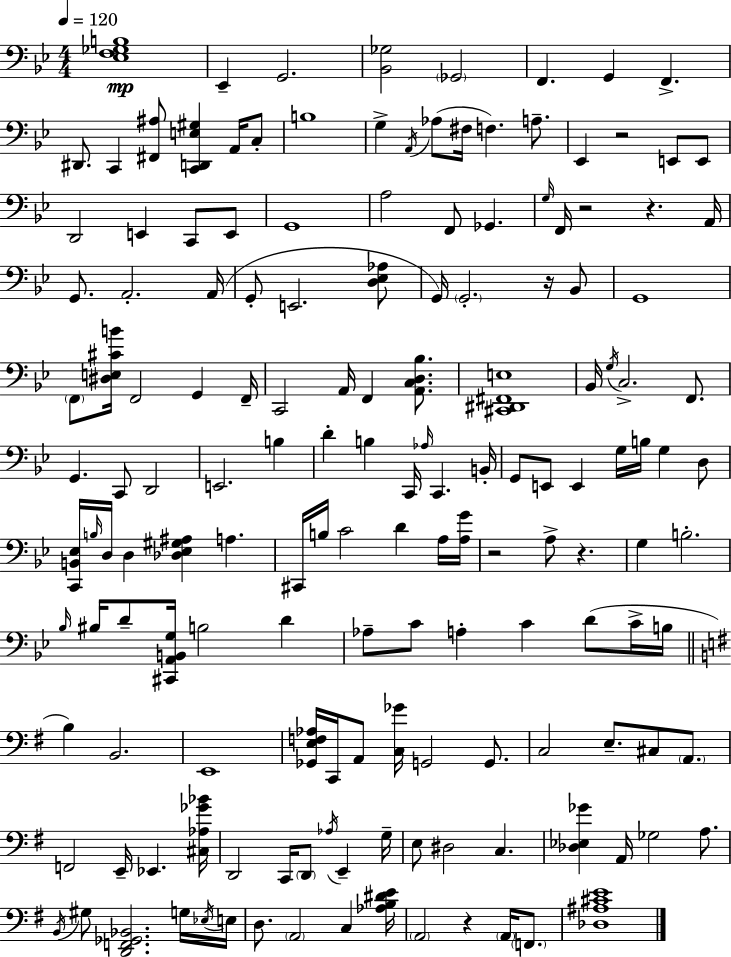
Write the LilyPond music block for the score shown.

{
  \clef bass
  \numericTimeSignature
  \time 4/4
  \key bes \major
  \tempo 4 = 120
  <ees f ges b>1\mp | ees,4-- g,2. | <bes, ges>2 \parenthesize ges,2 | f,4. g,4 f,4.-> | \break dis,8. c,4 <fis, ais>8 <c, d, e gis>4 a,16 c8-. | b1 | g4-> \acciaccatura { a,16 } aes8( fis16 f4.) a8.-- | ees,4 r2 e,8 e,8 | \break d,2 e,4 c,8 e,8 | g,1 | a2 f,8 ges,4. | \grace { g16 } f,16 r2 r4. a,16 | \break g,8. a,2.-. a,16( | g,8-. e,2. <d ees aes>8 | g,16) \parenthesize g,2.-. r16 bes,8 | g,1 | \break \parenthesize f,8 <dis e cis' b'>16 f,2 g,4 f,16-- | c,2 a,16 f,4 <a, c d bes>8. | <cis, dis, fis, e>1 | bes,16 \acciaccatura { g16 } c2.-> f,8. | \break g,4. c,8 d,2 | e,2. b4 | d'4-. b4 c,16 \grace { aes16 } c,4. b,16-. | g,8 e,8 e,4 g16 b16 g4 d8 | \break <c, b, ees>16 \grace { b16 } d16 d4 <des ees gis ais>4 a4. | cis,16 b16 c'2 d'4 a16 <a g'>16 | r2 a8-> r4. | g4 b2.-. | \break \grace { bes16 } bis16 d'8-- <cis, a, b, g>16 b2 d'4 | aes8-- c'8 a4-. c'4 d'8( c'16-> b16 | \bar "||" \break \key g \major b4) b,2. | e,1 | <ges, e f aes>16 c,16 a,8 <c ges'>16 g,2 g,8. | c2 e8.-- cis8 \parenthesize a,8. | \break f,2 e,16-- ees,4. <cis aes ges' bes'>16 | d,2 c,16 \parenthesize d,8 \acciaccatura { aes16 } e,4-- g16-- | e8 dis2 c4. | <des ees ges'>4 a,16 ges2 a8. | \break \acciaccatura { b,16 } gis8 <d, f, ges, bes,>2. g16 \acciaccatura { ees16 } e16 | d8. \parenthesize a,2 c4 <aes b dis' e'>16 | \parenthesize a,2 r4 \parenthesize a,16 \parenthesize f,8. | <des ais cis' e'>1 | \break \bar "|."
}